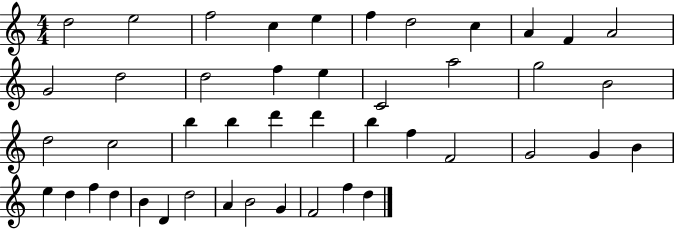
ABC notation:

X:1
T:
M:4/4
L:1/8
K:C
d4 e4 | f4 c2 e2 | f2 d4 c2 | A2 F2 A4 |
G4 d4 | d4 f2 e2 | C4 a4 | g4 B4 |
d4 c4 | b2 b2 d'2 d'2 | b2 f2 F4 | G4 G2 B2 |
e2 d2 f2 d2 | B2 D2 d4 | A2 B4 G2 | F4 f2 d2 |]